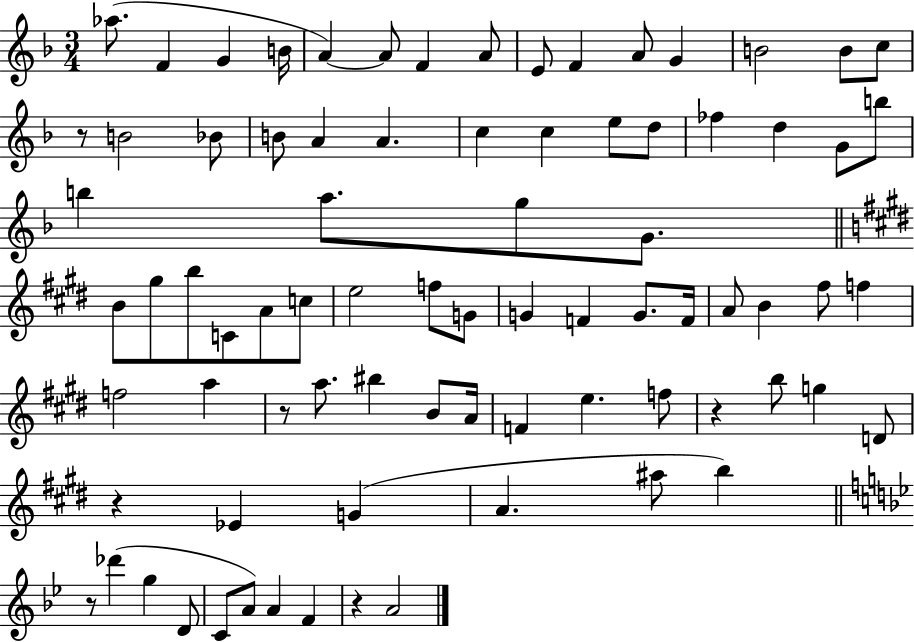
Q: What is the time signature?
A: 3/4